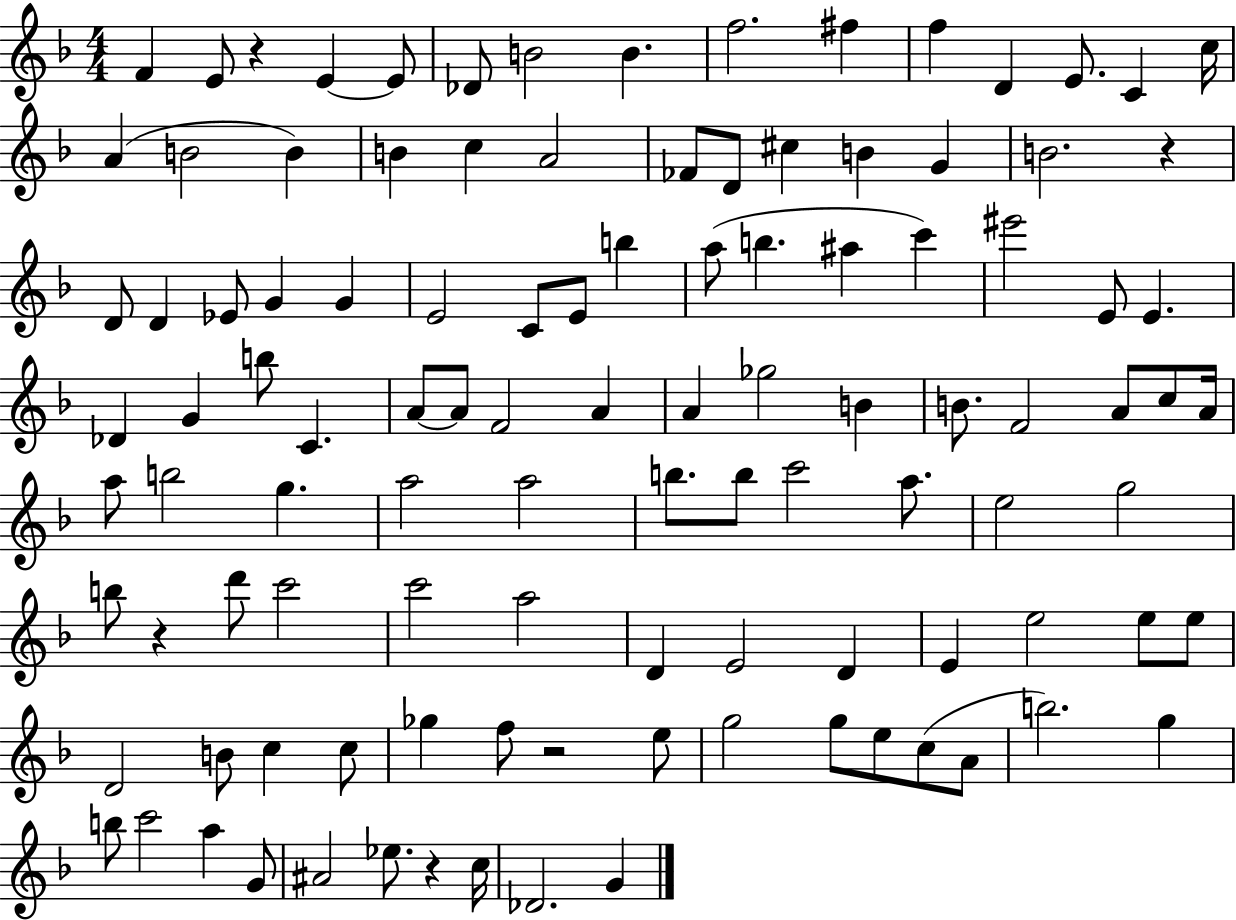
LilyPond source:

{
  \clef treble
  \numericTimeSignature
  \time 4/4
  \key f \major
  f'4 e'8 r4 e'4~ e'8 | des'8 b'2 b'4. | f''2. fis''4 | f''4 d'4 e'8. c'4 c''16 | \break a'4( b'2 b'4) | b'4 c''4 a'2 | fes'8 d'8 cis''4 b'4 g'4 | b'2. r4 | \break d'8 d'4 ees'8 g'4 g'4 | e'2 c'8 e'8 b''4 | a''8( b''4. ais''4 c'''4) | eis'''2 e'8 e'4. | \break des'4 g'4 b''8 c'4. | a'8~ a'8 f'2 a'4 | a'4 ges''2 b'4 | b'8. f'2 a'8 c''8 a'16 | \break a''8 b''2 g''4. | a''2 a''2 | b''8. b''8 c'''2 a''8. | e''2 g''2 | \break b''8 r4 d'''8 c'''2 | c'''2 a''2 | d'4 e'2 d'4 | e'4 e''2 e''8 e''8 | \break d'2 b'8 c''4 c''8 | ges''4 f''8 r2 e''8 | g''2 g''8 e''8 c''8( a'8 | b''2.) g''4 | \break b''8 c'''2 a''4 g'8 | ais'2 ees''8. r4 c''16 | des'2. g'4 | \bar "|."
}